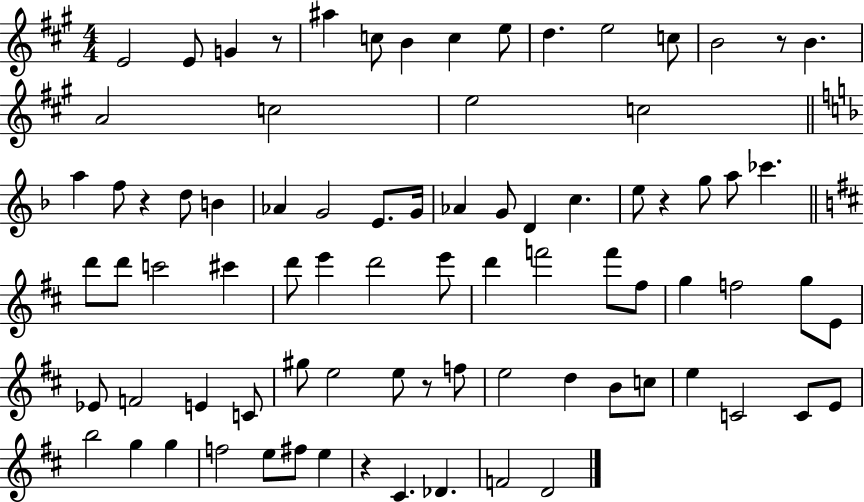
{
  \clef treble
  \numericTimeSignature
  \time 4/4
  \key a \major
  e'2 e'8 g'4 r8 | ais''4 c''8 b'4 c''4 e''8 | d''4. e''2 c''8 | b'2 r8 b'4. | \break a'2 c''2 | e''2 c''2 | \bar "||" \break \key f \major a''4 f''8 r4 d''8 b'4 | aes'4 g'2 e'8. g'16 | aes'4 g'8 d'4 c''4. | e''8 r4 g''8 a''8 ces'''4. | \break \bar "||" \break \key d \major d'''8 d'''8 c'''2 cis'''4 | d'''8 e'''4 d'''2 e'''8 | d'''4 f'''2 f'''8 fis''8 | g''4 f''2 g''8 e'8 | \break ees'8 f'2 e'4 c'8 | gis''8 e''2 e''8 r8 f''8 | e''2 d''4 b'8 c''8 | e''4 c'2 c'8 e'8 | \break b''2 g''4 g''4 | f''2 e''8 fis''8 e''4 | r4 cis'4. des'4. | f'2 d'2 | \break \bar "|."
}